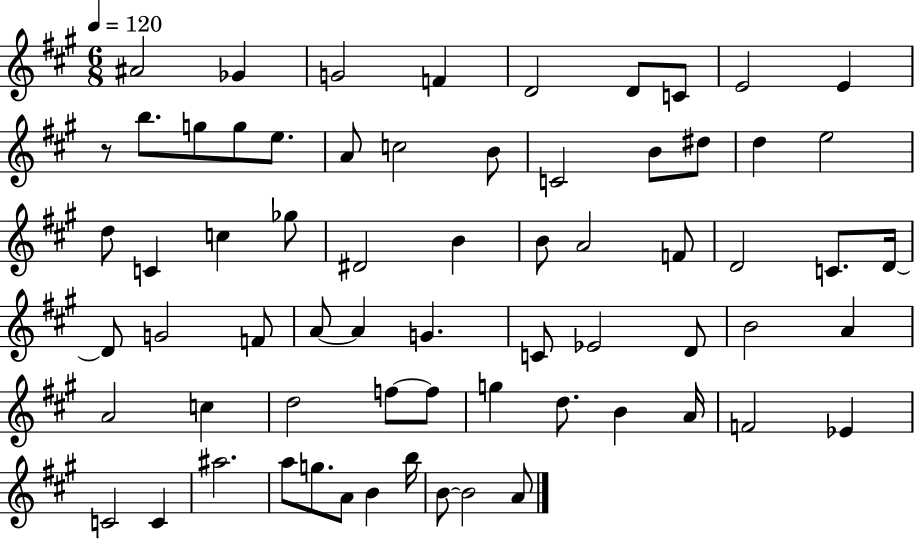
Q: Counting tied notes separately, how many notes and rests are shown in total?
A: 67